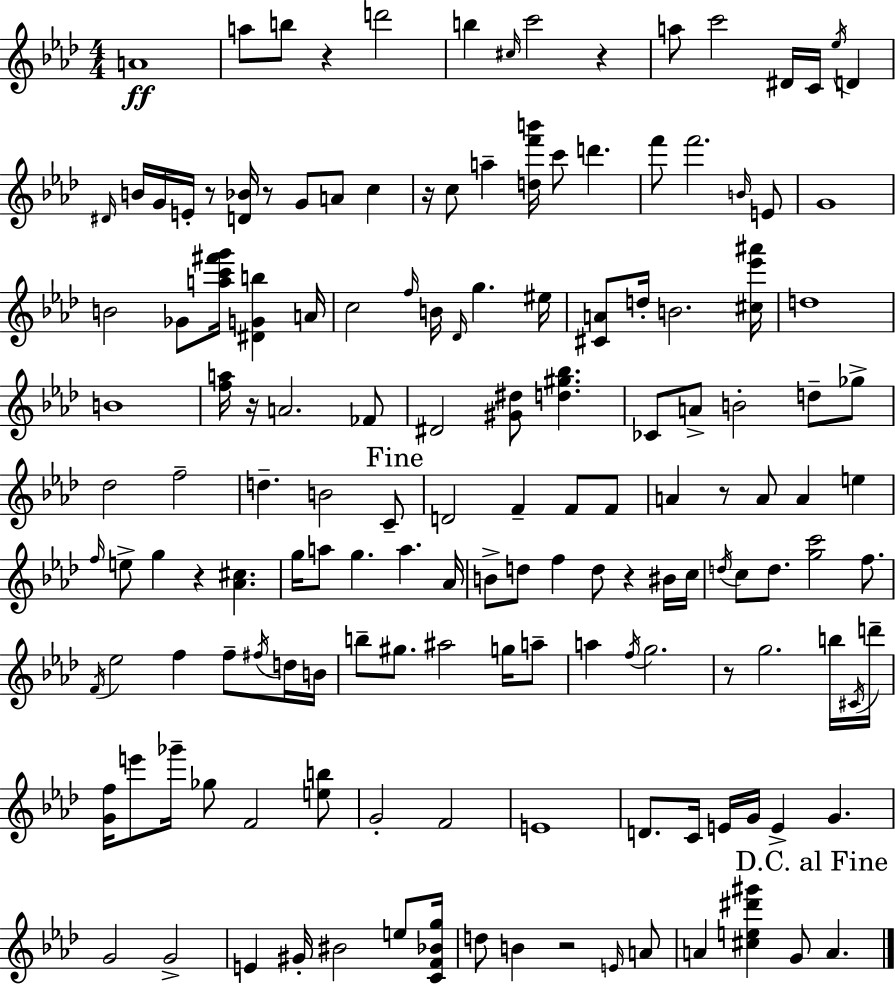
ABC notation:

X:1
T:
M:4/4
L:1/8
K:Ab
!ff!=A8 | =a =b z2 =d'4 | =b2 {^c/2} =c'4 z2 | =a c'4 ^D/2 C/2 {/e/2} =D2 |
{^D/2} =B/2 G/2 .=E/2 z [=D_B]/2 z G =A c2 | z/2 c !tenuto!=a2 [=df'=b']/2 c' =d'3 | f' f'6 {=B/2} =E | G8 |
=B4 _G [=ac'^f'=g']/2 [^D=G=b]2 =A/2 | c4 {f/2} =B/2 {D/2} g3 ^e/2 | [^C=A] .=d/2 =B6 [^ce'^a']/2 | =d8 |
=B8 | [f=a]/2 z/2 =A6 _F | ^D4 [^G^d] [=d^gb]3 | _C !accent!=A .=B4 !tenuto!=d !accent!_g |
d4 !tenuto!f4 | !tenuto!=d3 =B4 !tenuto!C "^Fine"| =D4 !tenuto!F2 F F | =A2 z =A =A2 =e2 |
{f/2} !accent!=e g2 z2 [A^c]3 | g/2 =a g3 =a3 _A/2 | !accent!=B =d f2 =d z2 ^B/2 c/2 | {/=d/2} c =d3/2 [gc']4 f3/2 |
{/F/2} e4 f2 !tenuto!f {/^f/2} =d/2 =B/2 | !tenuto!=b ^g3/2 ^a4 =g/2 !tenuto!=a | =a2 {/f/2} g6 | z g6 =b/2 {/^C/2} !tenuto!=d'/2 |
[Gf]/2 =e' !tenuto!_g'/2 _g F4 [=e=b] | .G4 F4 | =E8 | =D3/2 C/2 =E/2 G/2 !accent!=E2 G3 |
G4 !accent!G4 | =E2 .^G/2 ^B4 =e [CF_B=g]/2 | =d =B2 z4 {=E/2} =A | =A2 [^c=e^d'^g']2 =G =A3 "^D.C. al Fine"|]